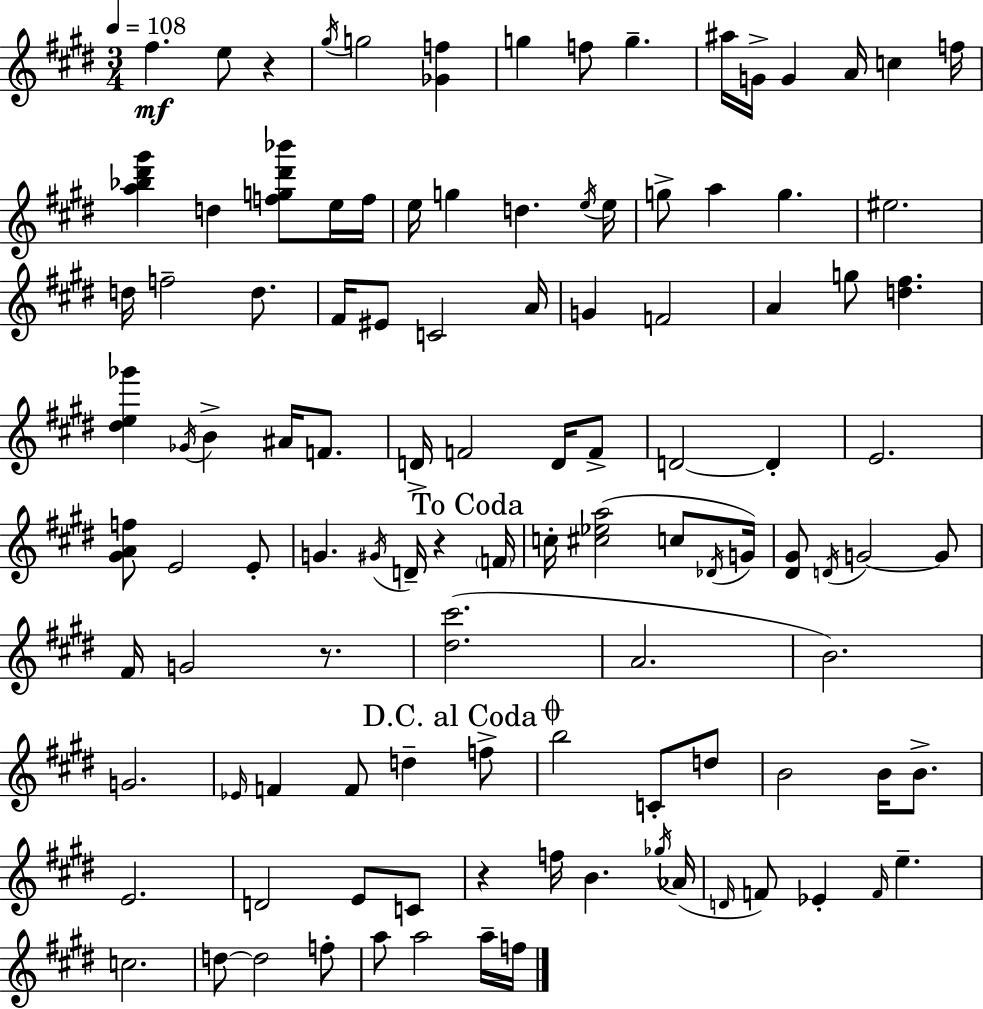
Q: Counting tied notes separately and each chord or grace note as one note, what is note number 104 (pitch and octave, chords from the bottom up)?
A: A5